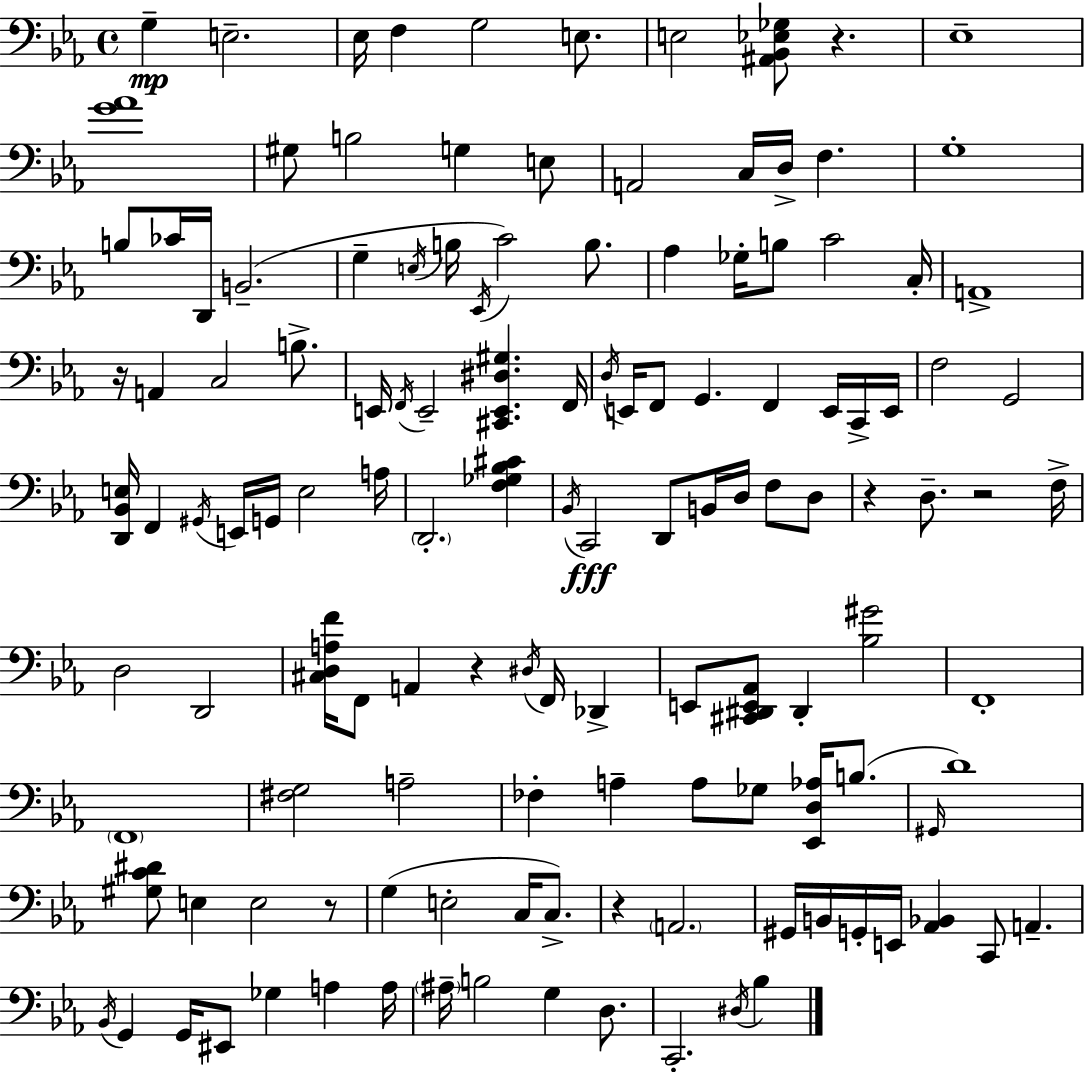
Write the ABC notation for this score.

X:1
T:
M:C
L:1/8
K:Cm clef=bass
!mp!!tenuto!G,2 !tenuto!=E,6 | E,/2 F,2 G,4 =E,3/2 | =E,4 [^A,,B,,_E,_G,] z3 | !tenuto!E,8 |
[GA]8 | ^G, =B,4 =G,2 =E, | =A,,4 C,/2 !accent!D,/2 F,3 | .G,8 |
=B, _C/2 D,,/2 (!tenuto!=B,,6 | !tenuto!G,2 {/=E,/2} =B,/2 {/_E,,/2} C4) =B,3/2 | A,2 ._G,/2 =B, C4 .C,/2 | !accent!=A,,8 |
z/2 =A,,2 C,4 !accent!=B,3/2 | =E,,/2 {/F,,/2} !tenuto!=E,,4 [^C,,=E,,^D,^G,]3 F,,/2 | {/D,/2} =E,,/2 F,, G,,3 F,,2 =E,,/2 !accent!C,,/2 =E,,/2 | F,4 G,,4 |
[D,,B,,=E,]/2 F,,2 {/^G,,/2} =E,,/2 =G,,/2 =E,4 =A,/2 | .D,,6 [F,_G,B,^C]2 | {/B,,/2} !fff!C,,4 D,, =B,,/2 D,/2 F, D, | z2 !tenuto!D,3/2 z4 !accent!F,/2 |
D,4 D,,4 | [^C,D,=A,F]/2 F,, =A,,2 z2 {/^D,/2} F,,/2 !accent!_D,,2 | =E,, [^C,,^D,,=E,,A,,] .^D,,2 [B,^G]4 | .F,,8 |
F,,8 | [^F,G,]4 !tenuto!=A,4 | ._F,2 !tenuto!=A,2 =A, _G, [E,,D,_A,]/2 (=B,3/2 | {^G,,/2} D8) |
[^G,C^D] =E,2 =E,4 z | (G,2 .=E,4 C,/2 !accent!C,3/2) | z2 =A,,6 | ^G,,/2 =B,,/2 .=G,,/2 =E,,/2 [A,,_B,,]2 C,, !tenuto!=A,,3 |
{/B,,/2} G,,2 G,,/2 ^E,, _G,2 =A,2 =A,/2 | !tenuto!^A,/2 =B,4 G,2 D,3/2 | .C,,6 {/^D,/2} B,2 |]